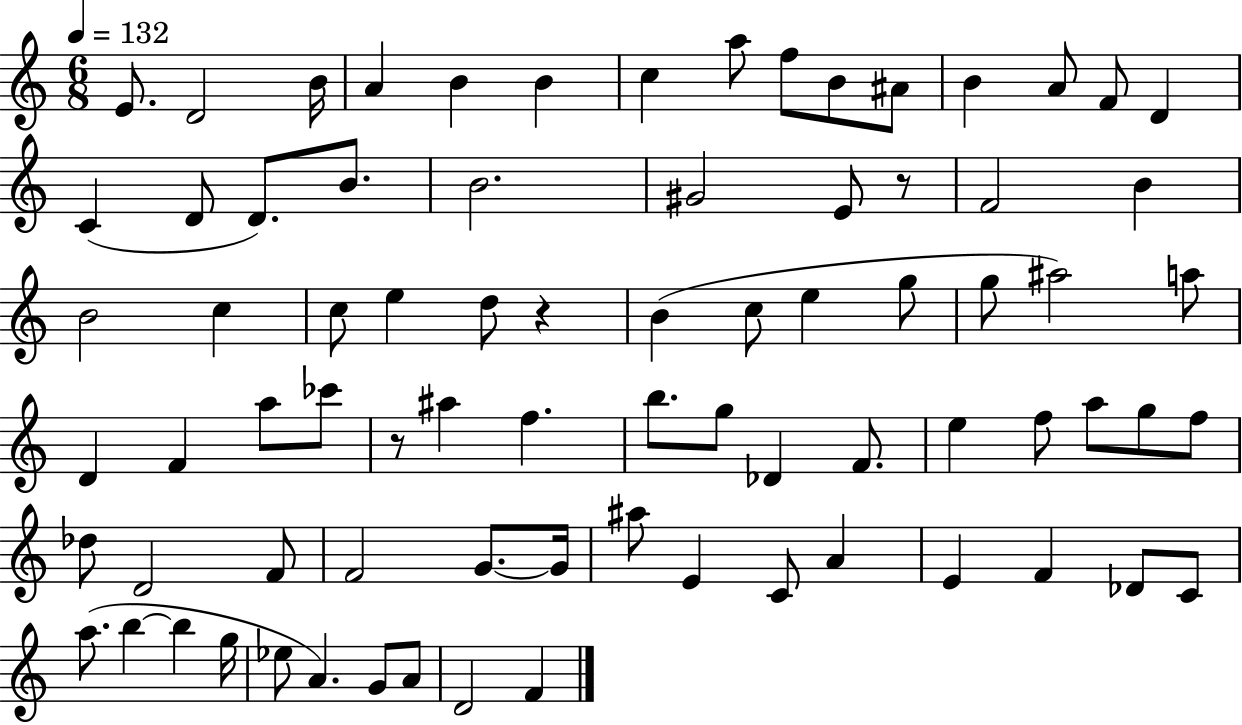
E4/e. D4/h B4/s A4/q B4/q B4/q C5/q A5/e F5/e B4/e A#4/e B4/q A4/e F4/e D4/q C4/q D4/e D4/e. B4/e. B4/h. G#4/h E4/e R/e F4/h B4/q B4/h C5/q C5/e E5/q D5/e R/q B4/q C5/e E5/q G5/e G5/e A#5/h A5/e D4/q F4/q A5/e Cb6/e R/e A#5/q F5/q. B5/e. G5/e Db4/q F4/e. E5/q F5/e A5/e G5/e F5/e Db5/e D4/h F4/e F4/h G4/e. G4/s A#5/e E4/q C4/e A4/q E4/q F4/q Db4/e C4/e A5/e. B5/q B5/q G5/s Eb5/e A4/q. G4/e A4/e D4/h F4/q